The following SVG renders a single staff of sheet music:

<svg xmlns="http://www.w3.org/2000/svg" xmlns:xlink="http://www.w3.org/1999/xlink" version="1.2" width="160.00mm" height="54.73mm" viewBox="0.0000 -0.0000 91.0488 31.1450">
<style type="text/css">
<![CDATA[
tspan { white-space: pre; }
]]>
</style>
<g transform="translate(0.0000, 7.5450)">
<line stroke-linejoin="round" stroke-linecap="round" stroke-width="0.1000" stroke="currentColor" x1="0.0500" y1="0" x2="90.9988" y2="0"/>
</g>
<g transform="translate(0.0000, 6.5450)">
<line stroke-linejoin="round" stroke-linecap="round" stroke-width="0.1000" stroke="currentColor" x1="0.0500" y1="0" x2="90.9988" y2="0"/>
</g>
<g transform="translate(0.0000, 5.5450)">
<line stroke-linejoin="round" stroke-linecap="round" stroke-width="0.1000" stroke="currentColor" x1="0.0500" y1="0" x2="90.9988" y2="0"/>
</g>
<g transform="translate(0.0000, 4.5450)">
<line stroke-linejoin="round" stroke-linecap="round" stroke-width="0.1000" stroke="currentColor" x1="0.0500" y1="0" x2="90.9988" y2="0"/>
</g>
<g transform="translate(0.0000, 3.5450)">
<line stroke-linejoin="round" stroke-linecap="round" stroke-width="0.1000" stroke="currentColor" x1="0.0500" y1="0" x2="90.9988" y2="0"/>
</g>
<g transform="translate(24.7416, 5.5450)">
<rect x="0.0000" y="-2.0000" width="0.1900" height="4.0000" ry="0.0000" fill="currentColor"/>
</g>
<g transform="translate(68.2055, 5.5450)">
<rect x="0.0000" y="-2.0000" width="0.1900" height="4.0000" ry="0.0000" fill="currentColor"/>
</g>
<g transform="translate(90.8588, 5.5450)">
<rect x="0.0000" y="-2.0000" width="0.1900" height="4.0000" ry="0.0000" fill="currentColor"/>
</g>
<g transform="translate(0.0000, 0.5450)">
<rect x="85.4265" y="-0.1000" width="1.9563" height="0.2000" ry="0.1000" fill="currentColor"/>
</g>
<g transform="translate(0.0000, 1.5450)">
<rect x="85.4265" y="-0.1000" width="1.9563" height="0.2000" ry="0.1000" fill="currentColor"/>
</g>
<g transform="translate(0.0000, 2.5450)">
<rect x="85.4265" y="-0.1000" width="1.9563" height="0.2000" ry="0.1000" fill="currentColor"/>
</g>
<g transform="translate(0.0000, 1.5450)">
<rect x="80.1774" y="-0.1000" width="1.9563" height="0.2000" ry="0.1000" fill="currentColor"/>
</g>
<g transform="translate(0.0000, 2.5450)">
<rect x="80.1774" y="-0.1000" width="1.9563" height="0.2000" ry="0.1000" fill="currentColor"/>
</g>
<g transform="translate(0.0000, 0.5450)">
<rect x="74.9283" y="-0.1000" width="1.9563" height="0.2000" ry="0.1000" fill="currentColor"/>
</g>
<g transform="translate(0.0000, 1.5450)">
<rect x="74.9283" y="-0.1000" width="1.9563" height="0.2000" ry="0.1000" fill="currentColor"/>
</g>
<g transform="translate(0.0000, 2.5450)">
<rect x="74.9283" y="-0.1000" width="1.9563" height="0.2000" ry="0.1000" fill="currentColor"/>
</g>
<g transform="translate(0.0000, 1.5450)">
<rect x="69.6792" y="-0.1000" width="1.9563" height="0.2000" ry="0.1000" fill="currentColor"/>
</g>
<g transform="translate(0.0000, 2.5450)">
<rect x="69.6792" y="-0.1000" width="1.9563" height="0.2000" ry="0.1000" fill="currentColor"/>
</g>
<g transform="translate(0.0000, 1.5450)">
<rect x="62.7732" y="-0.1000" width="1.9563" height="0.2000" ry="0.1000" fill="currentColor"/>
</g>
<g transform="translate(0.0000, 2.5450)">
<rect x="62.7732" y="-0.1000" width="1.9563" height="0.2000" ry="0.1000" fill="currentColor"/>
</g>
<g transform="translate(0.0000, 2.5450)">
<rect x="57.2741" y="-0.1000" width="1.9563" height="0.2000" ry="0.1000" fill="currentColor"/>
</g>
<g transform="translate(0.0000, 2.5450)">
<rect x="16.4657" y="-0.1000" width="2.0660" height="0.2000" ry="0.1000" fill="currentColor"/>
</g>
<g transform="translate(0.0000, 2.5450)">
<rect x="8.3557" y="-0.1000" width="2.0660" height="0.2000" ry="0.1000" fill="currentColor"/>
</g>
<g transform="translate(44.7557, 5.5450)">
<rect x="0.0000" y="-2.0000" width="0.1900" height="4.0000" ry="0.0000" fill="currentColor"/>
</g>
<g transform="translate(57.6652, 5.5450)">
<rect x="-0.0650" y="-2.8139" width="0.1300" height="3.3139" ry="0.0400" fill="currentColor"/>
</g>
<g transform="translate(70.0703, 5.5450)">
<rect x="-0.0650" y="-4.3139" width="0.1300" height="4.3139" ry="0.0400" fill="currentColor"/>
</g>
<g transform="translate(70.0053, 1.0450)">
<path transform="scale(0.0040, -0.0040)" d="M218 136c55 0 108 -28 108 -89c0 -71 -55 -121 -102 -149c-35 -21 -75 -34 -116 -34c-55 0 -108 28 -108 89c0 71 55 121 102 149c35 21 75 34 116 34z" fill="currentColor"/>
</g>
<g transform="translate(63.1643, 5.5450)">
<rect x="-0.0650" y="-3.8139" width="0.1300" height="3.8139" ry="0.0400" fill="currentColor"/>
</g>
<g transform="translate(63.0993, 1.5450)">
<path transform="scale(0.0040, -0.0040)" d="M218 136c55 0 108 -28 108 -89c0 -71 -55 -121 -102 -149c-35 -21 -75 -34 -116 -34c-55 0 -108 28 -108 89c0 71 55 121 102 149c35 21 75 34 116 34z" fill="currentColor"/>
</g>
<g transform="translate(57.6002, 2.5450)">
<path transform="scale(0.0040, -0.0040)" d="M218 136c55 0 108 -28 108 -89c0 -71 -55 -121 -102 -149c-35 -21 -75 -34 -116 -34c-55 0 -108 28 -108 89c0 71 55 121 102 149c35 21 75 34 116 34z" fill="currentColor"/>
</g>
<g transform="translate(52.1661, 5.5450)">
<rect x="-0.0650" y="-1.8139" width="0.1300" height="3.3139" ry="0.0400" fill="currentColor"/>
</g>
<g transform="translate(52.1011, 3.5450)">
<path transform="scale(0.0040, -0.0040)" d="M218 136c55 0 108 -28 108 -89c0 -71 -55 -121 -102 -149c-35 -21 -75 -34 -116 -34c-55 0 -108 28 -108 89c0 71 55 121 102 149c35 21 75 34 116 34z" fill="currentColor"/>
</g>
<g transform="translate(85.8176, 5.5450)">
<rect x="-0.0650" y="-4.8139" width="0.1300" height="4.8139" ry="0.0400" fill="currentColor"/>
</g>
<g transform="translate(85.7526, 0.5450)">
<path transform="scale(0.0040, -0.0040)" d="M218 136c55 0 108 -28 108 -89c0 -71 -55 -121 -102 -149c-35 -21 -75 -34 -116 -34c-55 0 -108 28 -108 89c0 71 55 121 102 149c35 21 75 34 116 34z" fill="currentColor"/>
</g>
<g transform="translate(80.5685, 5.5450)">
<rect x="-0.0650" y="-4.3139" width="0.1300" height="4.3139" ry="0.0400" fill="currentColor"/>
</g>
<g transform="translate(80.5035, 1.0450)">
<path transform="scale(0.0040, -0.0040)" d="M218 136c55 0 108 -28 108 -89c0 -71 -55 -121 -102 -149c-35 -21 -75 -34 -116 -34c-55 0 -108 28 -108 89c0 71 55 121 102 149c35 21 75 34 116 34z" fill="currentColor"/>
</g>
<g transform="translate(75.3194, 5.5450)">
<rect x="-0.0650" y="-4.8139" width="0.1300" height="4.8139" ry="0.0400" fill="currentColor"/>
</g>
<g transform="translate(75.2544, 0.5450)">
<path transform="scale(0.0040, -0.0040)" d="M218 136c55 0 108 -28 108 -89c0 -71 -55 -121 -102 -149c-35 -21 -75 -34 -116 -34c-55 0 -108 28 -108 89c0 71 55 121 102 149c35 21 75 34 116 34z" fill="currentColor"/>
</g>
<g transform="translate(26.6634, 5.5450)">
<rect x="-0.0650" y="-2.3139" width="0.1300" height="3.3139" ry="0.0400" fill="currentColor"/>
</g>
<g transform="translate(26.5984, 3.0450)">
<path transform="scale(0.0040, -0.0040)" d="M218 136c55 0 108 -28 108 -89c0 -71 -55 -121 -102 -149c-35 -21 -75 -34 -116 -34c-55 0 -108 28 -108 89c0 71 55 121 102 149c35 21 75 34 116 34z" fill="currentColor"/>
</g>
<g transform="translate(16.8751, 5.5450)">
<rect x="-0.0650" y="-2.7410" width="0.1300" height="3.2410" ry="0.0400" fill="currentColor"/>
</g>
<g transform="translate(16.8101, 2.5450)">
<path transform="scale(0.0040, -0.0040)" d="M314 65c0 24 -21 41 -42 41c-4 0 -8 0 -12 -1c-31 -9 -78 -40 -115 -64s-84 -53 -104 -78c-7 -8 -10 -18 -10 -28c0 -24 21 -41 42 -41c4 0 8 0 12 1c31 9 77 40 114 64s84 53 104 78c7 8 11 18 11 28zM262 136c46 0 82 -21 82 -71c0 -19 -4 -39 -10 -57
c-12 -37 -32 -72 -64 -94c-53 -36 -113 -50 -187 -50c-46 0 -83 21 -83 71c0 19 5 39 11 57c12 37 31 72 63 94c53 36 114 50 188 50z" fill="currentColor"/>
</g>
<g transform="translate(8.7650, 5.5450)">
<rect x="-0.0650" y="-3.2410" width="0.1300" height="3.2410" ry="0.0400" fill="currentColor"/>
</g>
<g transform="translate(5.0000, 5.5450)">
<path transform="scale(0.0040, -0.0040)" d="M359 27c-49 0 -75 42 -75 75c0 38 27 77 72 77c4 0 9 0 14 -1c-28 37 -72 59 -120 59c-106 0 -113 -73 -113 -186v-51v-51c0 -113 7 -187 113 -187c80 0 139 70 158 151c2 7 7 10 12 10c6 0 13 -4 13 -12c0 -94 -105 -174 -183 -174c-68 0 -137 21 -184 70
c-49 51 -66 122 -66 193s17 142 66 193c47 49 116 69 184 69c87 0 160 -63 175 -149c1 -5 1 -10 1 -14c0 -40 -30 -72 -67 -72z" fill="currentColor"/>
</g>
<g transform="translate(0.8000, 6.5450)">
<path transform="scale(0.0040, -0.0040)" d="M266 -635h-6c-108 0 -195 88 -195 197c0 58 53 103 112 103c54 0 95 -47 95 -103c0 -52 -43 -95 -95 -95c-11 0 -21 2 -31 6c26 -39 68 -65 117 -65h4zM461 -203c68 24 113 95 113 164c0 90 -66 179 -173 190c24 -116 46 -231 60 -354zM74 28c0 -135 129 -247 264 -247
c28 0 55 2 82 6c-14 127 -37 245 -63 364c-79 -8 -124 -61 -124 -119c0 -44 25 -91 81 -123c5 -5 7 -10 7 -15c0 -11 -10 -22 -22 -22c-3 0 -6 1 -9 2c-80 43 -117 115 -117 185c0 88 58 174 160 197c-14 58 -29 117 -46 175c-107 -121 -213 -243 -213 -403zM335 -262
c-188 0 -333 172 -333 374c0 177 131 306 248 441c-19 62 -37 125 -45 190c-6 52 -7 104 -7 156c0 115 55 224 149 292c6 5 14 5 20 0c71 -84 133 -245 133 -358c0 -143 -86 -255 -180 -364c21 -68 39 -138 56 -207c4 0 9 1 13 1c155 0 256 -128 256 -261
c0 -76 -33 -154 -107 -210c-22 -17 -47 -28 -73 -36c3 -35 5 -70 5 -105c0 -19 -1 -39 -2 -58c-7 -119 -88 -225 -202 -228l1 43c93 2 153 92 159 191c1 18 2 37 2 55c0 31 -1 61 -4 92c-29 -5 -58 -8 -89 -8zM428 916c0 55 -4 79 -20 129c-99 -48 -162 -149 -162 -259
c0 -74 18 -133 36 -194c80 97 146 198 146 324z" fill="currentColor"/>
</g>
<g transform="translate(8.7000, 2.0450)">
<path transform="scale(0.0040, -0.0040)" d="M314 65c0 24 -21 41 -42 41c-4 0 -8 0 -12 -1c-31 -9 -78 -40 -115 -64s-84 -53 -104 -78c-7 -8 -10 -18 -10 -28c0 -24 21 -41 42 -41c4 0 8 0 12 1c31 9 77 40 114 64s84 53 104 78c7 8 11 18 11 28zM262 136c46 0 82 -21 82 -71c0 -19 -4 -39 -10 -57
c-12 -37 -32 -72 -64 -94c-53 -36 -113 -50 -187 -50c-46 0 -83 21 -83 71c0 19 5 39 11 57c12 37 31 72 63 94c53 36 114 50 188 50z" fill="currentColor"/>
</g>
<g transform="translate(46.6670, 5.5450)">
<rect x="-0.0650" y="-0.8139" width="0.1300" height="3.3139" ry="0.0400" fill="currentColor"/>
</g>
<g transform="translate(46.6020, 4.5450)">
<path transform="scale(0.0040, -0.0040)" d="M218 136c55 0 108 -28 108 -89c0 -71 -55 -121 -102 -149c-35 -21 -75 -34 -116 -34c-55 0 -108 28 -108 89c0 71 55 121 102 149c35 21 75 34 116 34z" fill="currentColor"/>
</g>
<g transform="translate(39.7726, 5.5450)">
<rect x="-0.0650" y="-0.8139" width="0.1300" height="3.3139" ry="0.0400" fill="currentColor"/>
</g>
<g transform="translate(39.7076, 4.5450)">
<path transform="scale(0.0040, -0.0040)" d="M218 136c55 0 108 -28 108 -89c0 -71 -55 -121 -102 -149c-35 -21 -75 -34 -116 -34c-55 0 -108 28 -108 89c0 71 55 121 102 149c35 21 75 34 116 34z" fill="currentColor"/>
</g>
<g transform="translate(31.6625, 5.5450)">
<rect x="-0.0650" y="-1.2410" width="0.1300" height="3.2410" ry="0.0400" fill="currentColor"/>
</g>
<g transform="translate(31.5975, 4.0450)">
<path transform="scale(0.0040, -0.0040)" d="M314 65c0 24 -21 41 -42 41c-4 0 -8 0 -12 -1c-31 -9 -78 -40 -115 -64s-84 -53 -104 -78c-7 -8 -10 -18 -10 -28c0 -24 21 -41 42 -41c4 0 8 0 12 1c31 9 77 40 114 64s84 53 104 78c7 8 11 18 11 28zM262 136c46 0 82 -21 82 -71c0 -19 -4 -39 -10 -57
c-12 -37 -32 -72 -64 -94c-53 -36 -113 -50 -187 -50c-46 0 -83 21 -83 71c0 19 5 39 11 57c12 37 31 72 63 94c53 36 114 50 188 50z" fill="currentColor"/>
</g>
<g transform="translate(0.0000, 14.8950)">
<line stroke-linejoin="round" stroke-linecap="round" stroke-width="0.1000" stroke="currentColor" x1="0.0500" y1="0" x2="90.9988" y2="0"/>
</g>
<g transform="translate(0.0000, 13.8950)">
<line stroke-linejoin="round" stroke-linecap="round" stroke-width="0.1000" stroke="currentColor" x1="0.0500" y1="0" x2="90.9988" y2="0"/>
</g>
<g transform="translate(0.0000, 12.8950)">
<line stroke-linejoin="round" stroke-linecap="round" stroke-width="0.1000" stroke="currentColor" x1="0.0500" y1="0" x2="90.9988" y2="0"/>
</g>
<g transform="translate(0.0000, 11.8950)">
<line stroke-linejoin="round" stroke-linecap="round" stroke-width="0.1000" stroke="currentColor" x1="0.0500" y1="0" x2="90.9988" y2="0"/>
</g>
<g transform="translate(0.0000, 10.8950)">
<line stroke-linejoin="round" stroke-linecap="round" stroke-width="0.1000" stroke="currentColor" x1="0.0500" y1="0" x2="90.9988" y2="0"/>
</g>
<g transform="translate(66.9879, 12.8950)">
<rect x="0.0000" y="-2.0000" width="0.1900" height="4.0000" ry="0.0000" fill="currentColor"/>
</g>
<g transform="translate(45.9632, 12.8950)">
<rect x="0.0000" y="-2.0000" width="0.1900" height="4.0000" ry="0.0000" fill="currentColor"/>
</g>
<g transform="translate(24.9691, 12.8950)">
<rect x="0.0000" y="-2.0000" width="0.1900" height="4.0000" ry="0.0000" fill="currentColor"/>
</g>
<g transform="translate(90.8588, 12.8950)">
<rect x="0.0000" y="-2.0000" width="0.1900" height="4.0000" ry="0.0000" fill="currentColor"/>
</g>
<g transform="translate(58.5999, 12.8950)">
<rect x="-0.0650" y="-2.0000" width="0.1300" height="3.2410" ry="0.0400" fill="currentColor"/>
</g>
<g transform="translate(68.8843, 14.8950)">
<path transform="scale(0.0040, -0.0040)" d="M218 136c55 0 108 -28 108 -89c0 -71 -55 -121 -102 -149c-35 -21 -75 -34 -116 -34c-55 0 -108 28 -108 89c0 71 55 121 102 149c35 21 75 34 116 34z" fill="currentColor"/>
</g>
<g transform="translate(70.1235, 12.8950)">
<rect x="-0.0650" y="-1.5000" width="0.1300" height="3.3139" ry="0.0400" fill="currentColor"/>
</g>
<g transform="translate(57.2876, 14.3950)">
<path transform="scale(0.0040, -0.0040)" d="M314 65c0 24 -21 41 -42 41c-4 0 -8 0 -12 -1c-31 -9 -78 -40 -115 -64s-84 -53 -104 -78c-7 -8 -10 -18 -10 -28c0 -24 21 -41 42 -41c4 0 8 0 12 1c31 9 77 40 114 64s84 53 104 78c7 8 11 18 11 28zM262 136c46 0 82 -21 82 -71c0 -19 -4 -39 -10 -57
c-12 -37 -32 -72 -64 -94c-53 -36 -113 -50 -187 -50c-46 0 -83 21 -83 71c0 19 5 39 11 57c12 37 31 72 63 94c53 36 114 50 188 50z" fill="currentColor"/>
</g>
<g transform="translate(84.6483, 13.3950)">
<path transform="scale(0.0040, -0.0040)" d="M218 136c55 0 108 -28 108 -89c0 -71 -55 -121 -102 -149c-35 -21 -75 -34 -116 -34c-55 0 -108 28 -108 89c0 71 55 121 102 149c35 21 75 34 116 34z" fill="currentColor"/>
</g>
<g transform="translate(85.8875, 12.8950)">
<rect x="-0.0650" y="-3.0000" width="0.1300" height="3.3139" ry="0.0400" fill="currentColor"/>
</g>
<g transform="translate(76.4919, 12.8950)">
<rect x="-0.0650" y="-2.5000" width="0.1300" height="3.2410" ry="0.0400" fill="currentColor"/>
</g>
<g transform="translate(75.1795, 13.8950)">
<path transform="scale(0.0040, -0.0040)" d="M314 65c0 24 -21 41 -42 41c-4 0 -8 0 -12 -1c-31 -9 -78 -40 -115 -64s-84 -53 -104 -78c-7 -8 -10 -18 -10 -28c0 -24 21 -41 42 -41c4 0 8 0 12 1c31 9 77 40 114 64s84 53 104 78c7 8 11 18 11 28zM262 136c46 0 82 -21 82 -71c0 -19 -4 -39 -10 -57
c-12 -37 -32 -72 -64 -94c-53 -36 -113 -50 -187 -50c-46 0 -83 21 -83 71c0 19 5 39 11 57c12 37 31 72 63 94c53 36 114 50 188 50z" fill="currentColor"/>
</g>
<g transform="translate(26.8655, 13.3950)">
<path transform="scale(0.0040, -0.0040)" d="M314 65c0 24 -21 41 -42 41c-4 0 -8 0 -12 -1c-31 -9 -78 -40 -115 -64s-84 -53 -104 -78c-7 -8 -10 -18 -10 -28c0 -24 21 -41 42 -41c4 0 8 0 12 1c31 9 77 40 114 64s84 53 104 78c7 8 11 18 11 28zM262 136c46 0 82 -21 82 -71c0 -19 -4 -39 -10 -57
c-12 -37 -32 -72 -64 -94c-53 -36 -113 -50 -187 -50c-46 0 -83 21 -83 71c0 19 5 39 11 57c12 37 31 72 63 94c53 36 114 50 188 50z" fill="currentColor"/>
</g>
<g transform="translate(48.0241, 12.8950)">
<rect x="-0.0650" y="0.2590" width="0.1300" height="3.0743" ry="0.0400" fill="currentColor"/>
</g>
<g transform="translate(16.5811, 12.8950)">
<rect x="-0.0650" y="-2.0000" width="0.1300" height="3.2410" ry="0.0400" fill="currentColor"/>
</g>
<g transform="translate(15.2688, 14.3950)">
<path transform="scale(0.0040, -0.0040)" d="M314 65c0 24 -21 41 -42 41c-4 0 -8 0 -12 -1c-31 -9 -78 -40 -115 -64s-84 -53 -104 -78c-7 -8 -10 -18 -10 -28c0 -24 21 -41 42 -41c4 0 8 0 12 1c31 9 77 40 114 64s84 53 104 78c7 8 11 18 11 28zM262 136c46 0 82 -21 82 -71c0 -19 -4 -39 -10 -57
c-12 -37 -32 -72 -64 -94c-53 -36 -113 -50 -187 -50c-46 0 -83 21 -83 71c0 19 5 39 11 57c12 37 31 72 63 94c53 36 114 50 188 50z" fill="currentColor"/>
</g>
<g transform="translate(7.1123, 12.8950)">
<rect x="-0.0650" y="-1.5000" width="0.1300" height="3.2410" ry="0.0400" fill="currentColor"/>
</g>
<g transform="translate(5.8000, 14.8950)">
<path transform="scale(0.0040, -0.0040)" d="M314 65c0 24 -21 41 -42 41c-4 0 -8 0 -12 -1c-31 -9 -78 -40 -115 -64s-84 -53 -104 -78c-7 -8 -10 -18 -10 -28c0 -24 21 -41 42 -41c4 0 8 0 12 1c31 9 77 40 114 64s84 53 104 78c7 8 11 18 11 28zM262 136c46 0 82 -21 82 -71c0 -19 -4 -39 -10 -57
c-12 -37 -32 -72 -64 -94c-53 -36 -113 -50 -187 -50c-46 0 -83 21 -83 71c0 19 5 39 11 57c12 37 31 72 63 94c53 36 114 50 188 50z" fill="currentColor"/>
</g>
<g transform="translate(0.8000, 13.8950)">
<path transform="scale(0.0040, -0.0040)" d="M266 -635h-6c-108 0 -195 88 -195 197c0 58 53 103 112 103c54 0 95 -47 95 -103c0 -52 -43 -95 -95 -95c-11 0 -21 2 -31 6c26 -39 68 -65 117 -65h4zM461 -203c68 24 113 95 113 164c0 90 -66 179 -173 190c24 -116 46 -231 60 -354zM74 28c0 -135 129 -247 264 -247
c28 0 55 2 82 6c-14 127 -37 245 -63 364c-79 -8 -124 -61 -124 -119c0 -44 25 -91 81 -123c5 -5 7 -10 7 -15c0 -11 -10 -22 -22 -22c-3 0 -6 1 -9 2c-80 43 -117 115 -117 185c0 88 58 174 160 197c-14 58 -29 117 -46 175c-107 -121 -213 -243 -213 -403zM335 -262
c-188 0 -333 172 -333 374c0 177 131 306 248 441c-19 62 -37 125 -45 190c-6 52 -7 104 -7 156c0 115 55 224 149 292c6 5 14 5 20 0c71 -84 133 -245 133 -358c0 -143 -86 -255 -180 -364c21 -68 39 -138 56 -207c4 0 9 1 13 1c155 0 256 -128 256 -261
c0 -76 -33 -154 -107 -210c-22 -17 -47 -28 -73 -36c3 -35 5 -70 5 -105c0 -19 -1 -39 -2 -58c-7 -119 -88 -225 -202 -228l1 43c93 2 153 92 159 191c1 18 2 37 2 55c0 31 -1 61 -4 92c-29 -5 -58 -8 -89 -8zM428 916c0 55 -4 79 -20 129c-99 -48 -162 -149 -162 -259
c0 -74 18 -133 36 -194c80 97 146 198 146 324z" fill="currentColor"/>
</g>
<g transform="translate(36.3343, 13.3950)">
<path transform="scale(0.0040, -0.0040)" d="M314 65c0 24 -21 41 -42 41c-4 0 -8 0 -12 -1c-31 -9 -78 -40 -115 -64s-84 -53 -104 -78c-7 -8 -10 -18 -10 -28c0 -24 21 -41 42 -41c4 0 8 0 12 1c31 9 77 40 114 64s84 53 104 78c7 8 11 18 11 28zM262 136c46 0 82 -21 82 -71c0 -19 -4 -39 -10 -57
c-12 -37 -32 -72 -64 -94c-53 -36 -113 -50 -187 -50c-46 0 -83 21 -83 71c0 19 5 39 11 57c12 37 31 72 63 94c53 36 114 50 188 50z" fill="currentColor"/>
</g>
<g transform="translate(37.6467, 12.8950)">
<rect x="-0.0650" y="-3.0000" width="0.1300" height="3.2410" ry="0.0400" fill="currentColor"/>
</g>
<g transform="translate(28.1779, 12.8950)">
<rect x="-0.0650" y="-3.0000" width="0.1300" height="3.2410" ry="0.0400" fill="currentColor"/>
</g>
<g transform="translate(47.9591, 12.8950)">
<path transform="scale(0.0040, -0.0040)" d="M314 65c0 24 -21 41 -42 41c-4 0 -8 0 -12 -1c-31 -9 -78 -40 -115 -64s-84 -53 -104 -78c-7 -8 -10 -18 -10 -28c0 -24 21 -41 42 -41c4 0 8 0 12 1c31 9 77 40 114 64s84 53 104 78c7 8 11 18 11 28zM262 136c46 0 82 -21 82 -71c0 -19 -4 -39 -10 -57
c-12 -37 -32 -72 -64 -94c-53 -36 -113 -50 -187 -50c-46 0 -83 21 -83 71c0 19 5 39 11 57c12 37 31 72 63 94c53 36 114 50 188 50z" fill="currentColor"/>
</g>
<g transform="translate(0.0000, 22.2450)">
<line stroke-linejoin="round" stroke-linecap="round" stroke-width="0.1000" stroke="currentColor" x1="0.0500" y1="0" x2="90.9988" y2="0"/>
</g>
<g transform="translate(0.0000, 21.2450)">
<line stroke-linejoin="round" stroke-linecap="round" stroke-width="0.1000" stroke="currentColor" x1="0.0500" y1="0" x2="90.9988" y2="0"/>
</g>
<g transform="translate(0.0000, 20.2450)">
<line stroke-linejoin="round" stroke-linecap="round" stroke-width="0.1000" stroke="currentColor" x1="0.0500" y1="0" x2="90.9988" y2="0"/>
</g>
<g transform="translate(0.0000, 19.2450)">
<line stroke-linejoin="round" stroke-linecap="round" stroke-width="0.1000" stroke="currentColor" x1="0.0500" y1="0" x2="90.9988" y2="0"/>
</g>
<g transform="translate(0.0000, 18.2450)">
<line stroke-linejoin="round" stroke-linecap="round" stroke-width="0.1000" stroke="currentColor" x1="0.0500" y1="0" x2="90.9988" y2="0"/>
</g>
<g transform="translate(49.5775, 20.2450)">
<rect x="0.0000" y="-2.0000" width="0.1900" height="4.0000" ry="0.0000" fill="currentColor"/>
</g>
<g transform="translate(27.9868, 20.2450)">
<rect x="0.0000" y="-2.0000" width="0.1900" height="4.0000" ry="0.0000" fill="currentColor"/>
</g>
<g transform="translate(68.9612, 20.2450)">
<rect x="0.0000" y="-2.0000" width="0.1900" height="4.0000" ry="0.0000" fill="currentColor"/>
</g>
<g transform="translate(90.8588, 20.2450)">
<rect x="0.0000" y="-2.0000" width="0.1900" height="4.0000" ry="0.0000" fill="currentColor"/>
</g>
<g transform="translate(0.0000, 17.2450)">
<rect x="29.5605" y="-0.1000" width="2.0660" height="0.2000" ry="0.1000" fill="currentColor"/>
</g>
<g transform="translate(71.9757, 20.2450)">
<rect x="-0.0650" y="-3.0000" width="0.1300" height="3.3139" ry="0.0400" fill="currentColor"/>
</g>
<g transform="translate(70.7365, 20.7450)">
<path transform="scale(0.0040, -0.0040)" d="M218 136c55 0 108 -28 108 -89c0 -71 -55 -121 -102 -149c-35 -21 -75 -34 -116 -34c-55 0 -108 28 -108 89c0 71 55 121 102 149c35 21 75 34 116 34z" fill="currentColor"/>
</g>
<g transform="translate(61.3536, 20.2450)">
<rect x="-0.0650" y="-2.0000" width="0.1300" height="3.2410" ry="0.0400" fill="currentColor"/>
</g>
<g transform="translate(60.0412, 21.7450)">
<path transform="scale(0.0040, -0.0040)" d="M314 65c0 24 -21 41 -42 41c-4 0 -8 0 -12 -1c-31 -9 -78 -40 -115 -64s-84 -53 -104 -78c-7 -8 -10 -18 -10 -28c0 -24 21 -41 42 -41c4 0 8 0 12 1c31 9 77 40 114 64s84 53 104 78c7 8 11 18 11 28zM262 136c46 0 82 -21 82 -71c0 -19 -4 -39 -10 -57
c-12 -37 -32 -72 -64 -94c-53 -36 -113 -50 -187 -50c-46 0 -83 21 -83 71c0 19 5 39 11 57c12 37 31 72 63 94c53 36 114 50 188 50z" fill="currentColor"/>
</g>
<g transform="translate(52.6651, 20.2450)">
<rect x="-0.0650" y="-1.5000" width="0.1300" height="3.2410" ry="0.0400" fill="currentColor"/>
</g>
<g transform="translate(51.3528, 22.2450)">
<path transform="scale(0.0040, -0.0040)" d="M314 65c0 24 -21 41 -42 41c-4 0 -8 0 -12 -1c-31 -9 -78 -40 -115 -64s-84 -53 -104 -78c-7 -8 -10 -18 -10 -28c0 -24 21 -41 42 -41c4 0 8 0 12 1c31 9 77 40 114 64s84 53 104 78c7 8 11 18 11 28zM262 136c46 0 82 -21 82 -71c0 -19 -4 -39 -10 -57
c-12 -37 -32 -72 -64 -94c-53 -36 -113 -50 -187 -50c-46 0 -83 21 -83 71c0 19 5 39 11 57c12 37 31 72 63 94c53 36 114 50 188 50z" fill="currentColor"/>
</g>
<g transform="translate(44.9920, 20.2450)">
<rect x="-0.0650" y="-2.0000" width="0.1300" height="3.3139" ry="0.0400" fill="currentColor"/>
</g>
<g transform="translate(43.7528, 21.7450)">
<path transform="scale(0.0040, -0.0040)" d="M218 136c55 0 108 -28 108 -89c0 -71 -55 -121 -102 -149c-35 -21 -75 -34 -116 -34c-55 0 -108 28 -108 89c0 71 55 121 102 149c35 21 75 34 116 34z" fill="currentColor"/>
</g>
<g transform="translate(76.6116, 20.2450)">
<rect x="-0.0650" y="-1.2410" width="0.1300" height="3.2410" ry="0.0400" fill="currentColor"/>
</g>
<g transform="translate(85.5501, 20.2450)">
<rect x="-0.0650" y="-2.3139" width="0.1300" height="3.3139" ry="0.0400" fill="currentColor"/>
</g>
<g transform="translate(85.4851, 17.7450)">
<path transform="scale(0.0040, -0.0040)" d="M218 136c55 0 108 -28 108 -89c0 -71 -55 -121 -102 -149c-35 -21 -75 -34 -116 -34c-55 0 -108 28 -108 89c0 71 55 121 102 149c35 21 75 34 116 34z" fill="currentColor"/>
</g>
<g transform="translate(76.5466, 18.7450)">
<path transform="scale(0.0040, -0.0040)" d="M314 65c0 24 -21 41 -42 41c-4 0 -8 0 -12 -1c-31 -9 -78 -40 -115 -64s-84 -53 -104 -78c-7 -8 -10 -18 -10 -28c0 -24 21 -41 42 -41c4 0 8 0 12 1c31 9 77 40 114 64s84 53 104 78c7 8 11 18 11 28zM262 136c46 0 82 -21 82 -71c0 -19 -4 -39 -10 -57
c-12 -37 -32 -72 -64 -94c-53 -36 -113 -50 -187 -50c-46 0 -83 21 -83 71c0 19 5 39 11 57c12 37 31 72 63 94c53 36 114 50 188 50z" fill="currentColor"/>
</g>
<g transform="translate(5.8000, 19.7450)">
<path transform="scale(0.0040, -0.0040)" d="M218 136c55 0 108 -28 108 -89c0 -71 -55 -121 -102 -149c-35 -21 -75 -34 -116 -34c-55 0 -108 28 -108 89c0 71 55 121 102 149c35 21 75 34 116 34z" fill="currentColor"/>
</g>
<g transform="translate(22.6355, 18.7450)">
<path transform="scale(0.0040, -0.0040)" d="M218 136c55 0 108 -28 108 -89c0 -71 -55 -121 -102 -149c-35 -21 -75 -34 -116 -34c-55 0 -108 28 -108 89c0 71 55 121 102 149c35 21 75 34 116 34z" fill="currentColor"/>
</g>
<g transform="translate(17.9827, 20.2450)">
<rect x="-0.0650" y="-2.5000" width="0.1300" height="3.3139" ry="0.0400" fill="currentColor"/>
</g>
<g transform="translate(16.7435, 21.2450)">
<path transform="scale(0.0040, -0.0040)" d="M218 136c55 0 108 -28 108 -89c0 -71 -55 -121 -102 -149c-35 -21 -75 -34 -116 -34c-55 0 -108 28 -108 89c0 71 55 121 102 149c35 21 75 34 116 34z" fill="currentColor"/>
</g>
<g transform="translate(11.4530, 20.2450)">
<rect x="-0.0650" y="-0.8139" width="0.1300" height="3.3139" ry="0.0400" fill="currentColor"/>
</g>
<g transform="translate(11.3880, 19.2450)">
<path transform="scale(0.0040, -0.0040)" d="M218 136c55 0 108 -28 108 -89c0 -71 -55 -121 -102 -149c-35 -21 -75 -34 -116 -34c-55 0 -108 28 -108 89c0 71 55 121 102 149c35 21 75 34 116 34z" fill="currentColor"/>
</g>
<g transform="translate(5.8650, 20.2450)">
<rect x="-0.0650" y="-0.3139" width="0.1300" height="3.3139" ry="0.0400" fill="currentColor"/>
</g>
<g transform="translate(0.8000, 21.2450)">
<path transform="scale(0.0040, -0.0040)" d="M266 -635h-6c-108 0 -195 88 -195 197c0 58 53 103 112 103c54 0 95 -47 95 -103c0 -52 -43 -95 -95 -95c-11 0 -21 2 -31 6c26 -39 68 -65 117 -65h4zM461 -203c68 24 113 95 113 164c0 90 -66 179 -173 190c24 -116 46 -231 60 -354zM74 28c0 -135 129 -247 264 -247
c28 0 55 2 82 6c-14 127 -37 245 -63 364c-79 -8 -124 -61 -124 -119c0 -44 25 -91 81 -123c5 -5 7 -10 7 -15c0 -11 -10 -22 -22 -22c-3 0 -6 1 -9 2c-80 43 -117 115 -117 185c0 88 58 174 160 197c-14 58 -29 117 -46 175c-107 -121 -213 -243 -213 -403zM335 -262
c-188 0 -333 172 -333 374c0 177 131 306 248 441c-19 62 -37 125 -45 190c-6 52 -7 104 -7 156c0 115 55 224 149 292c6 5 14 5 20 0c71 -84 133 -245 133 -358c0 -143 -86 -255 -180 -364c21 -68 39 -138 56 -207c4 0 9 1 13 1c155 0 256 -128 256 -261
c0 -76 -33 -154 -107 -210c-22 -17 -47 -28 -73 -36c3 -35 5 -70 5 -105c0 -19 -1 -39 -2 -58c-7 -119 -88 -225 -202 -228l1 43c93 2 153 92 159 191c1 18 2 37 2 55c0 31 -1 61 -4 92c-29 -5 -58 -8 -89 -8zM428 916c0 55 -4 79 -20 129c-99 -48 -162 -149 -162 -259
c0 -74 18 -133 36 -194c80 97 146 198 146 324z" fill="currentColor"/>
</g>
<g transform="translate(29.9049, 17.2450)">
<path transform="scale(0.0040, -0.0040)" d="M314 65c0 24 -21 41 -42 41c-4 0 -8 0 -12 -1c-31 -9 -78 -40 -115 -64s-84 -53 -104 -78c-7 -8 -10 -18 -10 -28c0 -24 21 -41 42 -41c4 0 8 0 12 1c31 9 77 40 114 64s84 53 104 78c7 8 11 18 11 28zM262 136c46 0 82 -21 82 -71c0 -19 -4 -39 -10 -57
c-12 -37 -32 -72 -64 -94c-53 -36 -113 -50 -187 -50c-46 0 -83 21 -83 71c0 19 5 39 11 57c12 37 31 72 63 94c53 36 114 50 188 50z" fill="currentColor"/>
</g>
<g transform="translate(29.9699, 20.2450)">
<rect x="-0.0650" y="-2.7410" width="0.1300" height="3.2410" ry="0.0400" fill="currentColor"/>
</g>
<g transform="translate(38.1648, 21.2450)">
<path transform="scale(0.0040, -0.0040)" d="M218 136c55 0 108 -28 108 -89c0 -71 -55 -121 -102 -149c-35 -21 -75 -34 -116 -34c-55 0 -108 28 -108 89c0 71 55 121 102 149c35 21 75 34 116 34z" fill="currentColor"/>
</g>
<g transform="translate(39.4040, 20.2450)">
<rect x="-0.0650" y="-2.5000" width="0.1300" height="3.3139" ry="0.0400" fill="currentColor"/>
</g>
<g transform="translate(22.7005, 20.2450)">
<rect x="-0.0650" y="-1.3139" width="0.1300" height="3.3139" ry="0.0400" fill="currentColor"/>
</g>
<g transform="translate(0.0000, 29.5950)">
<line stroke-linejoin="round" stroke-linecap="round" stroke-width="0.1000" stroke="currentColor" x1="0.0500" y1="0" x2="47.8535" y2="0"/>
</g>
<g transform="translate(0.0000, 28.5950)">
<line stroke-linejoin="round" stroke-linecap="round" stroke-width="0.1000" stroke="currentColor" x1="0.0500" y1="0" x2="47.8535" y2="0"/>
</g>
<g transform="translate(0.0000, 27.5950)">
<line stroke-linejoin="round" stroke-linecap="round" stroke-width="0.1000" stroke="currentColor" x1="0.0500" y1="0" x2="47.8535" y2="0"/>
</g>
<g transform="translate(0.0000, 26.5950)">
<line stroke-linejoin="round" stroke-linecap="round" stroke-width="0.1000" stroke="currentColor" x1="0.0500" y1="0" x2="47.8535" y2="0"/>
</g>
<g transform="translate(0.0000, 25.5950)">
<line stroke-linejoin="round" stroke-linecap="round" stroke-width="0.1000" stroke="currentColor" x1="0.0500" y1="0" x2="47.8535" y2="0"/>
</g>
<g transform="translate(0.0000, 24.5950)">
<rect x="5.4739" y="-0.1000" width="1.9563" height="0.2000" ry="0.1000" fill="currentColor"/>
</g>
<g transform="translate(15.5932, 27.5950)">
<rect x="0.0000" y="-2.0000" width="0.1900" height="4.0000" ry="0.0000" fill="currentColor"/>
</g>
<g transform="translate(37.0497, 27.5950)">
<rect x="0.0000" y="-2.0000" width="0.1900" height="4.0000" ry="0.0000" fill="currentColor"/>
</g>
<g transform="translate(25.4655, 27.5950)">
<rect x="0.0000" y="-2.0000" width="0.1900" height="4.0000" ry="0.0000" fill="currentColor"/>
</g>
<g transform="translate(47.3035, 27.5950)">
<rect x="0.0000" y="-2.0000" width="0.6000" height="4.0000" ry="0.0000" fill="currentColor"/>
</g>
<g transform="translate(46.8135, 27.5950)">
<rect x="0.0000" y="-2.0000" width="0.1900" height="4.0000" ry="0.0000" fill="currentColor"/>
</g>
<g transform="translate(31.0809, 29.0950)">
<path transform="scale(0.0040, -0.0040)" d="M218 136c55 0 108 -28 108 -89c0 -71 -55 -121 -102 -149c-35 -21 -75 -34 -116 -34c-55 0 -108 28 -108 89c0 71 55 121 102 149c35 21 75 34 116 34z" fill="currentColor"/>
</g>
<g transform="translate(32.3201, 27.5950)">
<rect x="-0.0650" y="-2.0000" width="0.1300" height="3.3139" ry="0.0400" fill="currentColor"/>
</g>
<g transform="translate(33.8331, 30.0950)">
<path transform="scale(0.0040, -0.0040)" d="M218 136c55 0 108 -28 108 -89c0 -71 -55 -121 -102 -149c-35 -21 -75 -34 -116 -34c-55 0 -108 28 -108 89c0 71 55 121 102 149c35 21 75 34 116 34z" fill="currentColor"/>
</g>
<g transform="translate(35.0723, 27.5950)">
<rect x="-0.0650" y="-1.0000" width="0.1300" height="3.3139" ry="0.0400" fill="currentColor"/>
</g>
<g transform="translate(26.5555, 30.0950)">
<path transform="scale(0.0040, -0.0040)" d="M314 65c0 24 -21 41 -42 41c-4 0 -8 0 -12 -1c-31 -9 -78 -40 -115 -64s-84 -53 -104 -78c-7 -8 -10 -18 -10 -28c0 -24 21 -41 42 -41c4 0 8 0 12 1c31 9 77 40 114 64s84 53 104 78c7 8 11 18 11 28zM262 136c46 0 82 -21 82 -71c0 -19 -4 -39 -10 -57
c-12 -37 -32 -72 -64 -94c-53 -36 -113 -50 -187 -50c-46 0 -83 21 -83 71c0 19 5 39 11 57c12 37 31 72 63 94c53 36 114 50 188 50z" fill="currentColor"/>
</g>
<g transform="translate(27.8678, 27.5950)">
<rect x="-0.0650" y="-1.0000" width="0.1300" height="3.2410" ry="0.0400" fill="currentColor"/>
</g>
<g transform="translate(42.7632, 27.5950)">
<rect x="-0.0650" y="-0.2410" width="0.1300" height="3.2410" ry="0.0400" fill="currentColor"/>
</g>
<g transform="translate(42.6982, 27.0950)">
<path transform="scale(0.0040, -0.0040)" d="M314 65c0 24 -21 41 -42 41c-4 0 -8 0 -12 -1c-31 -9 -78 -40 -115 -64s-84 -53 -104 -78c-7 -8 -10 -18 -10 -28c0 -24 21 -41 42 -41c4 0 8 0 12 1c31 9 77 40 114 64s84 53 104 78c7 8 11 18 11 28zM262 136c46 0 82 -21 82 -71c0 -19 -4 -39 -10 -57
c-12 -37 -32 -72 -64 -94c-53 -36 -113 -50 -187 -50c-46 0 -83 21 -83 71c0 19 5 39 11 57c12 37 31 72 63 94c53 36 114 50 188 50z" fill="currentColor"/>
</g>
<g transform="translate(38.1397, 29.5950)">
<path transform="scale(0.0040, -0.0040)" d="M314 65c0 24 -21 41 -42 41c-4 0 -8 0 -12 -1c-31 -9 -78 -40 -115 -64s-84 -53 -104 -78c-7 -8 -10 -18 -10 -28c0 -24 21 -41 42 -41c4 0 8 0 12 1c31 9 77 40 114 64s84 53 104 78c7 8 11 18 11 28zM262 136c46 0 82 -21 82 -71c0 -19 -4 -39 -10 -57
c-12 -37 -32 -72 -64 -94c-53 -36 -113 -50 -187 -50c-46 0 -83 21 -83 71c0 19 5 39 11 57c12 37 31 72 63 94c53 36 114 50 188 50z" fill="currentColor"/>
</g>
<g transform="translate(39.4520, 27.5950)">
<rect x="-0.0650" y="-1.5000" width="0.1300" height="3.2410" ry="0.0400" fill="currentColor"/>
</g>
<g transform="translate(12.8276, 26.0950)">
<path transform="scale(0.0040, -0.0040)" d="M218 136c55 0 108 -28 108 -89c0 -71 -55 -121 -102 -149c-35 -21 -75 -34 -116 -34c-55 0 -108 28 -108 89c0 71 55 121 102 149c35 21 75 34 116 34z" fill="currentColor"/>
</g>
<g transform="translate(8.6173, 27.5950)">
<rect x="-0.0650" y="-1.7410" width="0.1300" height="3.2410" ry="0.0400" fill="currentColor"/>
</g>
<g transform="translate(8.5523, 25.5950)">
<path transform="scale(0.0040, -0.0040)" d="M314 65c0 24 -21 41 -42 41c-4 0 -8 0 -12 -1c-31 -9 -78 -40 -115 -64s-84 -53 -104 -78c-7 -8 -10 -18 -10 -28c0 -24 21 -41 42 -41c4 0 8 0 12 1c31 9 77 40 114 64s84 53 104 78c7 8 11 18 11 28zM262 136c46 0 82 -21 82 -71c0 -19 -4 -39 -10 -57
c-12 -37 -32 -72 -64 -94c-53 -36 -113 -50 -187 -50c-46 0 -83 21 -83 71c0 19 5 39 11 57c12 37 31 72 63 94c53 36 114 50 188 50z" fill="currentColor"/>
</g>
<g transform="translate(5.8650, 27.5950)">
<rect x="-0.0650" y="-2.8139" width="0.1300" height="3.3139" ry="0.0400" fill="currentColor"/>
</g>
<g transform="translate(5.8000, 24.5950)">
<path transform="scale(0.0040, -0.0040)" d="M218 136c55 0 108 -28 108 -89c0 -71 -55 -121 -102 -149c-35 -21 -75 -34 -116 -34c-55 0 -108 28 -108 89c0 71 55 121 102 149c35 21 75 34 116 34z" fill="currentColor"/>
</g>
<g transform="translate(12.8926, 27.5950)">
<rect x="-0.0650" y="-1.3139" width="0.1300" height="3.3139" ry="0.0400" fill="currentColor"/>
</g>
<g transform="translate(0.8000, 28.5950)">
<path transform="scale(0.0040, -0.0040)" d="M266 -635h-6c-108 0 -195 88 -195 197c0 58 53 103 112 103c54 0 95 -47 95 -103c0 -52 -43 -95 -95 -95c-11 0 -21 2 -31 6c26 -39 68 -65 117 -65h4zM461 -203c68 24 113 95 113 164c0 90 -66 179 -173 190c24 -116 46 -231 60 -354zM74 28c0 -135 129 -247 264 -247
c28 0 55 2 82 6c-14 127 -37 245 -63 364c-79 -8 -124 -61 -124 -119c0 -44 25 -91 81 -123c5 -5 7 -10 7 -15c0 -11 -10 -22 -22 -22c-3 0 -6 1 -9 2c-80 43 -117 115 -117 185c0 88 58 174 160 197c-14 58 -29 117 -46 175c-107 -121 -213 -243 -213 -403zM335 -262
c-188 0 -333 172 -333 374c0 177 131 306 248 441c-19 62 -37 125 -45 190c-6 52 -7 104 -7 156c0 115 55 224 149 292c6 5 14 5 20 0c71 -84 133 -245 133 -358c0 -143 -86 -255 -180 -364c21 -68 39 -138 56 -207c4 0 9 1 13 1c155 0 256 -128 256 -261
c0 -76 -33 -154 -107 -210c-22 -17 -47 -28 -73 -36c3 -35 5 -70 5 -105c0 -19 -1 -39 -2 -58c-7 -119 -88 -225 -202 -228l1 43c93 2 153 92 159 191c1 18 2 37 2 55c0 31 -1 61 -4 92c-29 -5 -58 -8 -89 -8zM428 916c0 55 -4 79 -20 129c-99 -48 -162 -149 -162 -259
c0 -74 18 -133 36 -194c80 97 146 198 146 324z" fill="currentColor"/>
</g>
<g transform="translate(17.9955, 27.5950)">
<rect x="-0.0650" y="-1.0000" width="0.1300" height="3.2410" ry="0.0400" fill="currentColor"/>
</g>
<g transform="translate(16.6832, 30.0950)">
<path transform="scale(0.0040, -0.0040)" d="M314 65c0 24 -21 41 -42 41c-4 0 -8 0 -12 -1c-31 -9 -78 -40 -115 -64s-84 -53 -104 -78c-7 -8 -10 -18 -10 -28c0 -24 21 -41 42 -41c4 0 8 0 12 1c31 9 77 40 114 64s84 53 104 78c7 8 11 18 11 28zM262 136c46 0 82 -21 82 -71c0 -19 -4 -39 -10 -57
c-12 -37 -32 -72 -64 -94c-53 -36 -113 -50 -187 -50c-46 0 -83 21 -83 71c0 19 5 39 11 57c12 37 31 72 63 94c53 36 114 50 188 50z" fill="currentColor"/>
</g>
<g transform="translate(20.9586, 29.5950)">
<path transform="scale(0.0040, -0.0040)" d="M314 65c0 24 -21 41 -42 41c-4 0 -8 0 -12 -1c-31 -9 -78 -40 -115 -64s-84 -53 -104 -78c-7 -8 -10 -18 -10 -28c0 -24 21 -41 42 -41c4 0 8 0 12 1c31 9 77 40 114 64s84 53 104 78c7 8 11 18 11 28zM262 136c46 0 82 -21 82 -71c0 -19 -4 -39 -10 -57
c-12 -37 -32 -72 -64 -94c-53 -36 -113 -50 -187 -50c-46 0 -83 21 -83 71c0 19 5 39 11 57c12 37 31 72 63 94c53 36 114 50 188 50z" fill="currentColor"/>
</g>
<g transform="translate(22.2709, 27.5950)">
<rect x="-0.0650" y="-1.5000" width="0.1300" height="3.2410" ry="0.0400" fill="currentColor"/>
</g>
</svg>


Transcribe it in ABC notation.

X:1
T:
M:C
L:1/8
K:C
b4 a4 | g2 e4 d2 | d2 f2 a2 c'2 | d'2 e'2 d'2 e'2 |
E4 F4 | A4 A4 | B4 F4 | E2 G4 A2 |
c2 d2 G2 e2 | a4 G2 F2 | E4 F4 | A2 e4 g2 |
a2 f4 e2 | D4 E4 | D4 F2 D2 | E4 c4 |]